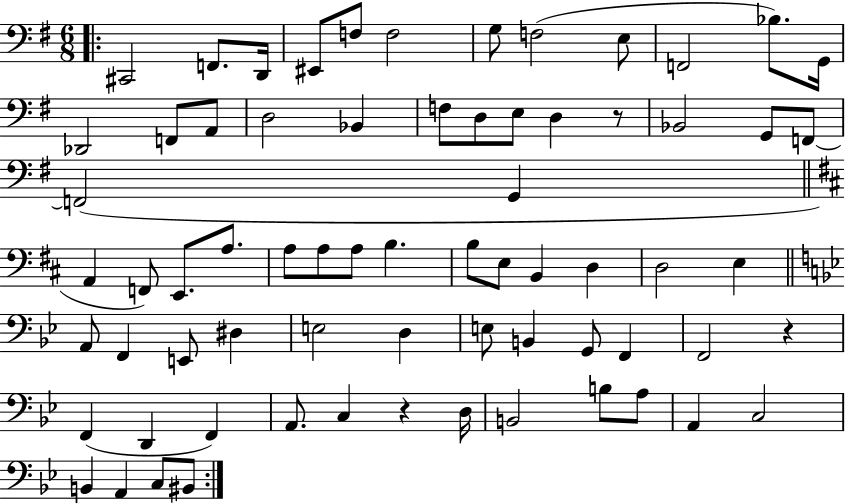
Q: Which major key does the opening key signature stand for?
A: G major